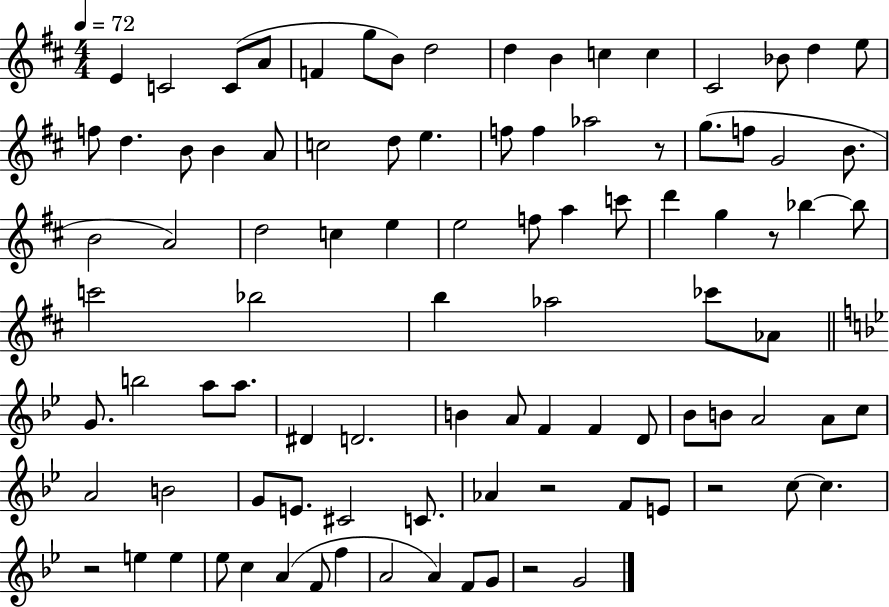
{
  \clef treble
  \numericTimeSignature
  \time 4/4
  \key d \major
  \tempo 4 = 72
  e'4 c'2 c'8( a'8 | f'4 g''8 b'8) d''2 | d''4 b'4 c''4 c''4 | cis'2 bes'8 d''4 e''8 | \break f''8 d''4. b'8 b'4 a'8 | c''2 d''8 e''4. | f''8 f''4 aes''2 r8 | g''8.( f''8 g'2 b'8. | \break b'2 a'2) | d''2 c''4 e''4 | e''2 f''8 a''4 c'''8 | d'''4 g''4 r8 bes''4~ bes''8 | \break c'''2 bes''2 | b''4 aes''2 ces'''8 aes'8 | \bar "||" \break \key g \minor g'8. b''2 a''8 a''8. | dis'4 d'2. | b'4 a'8 f'4 f'4 d'8 | bes'8 b'8 a'2 a'8 c''8 | \break a'2 b'2 | g'8 e'8. cis'2 c'8. | aes'4 r2 f'8 e'8 | r2 c''8~ c''4. | \break r2 e''4 e''4 | ees''8 c''4 a'4( f'8 f''4 | a'2 a'4) f'8 g'8 | r2 g'2 | \break \bar "|."
}